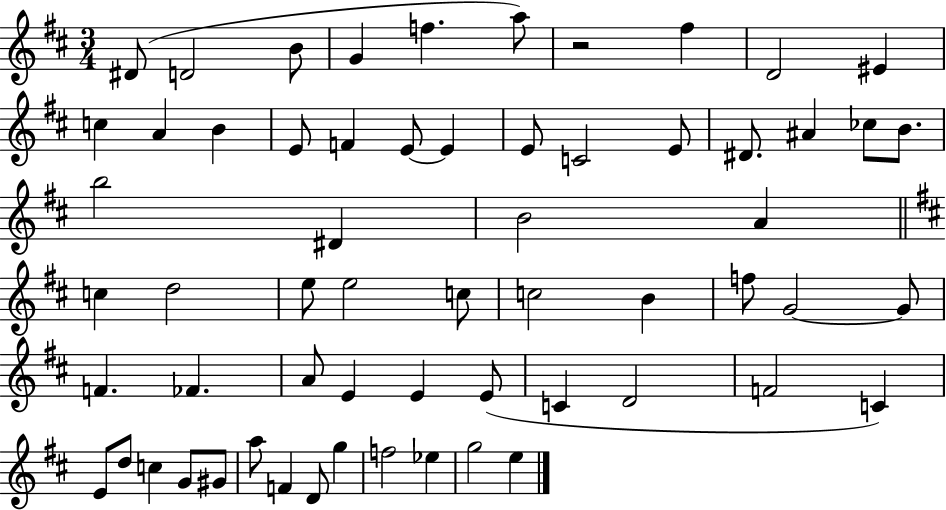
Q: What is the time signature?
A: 3/4